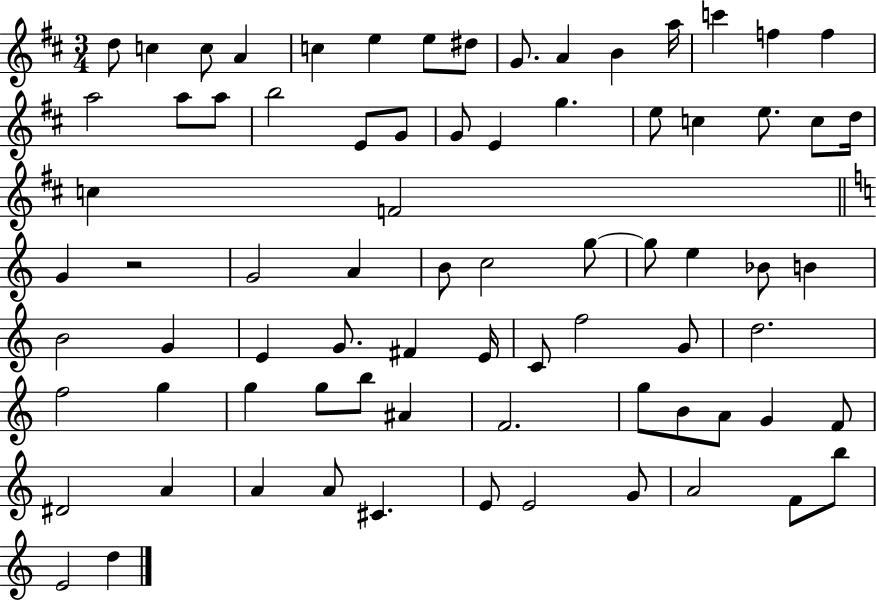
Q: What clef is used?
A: treble